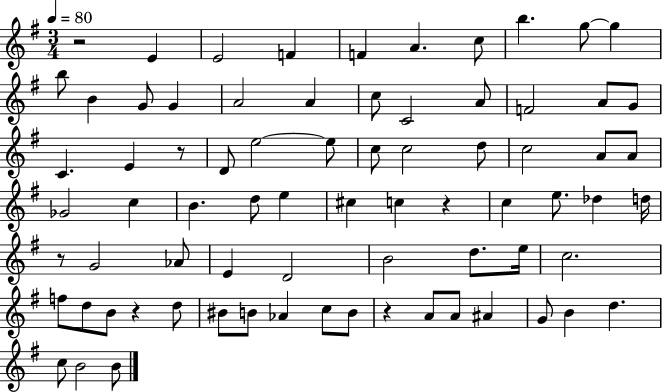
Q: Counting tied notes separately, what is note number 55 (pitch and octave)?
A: D5